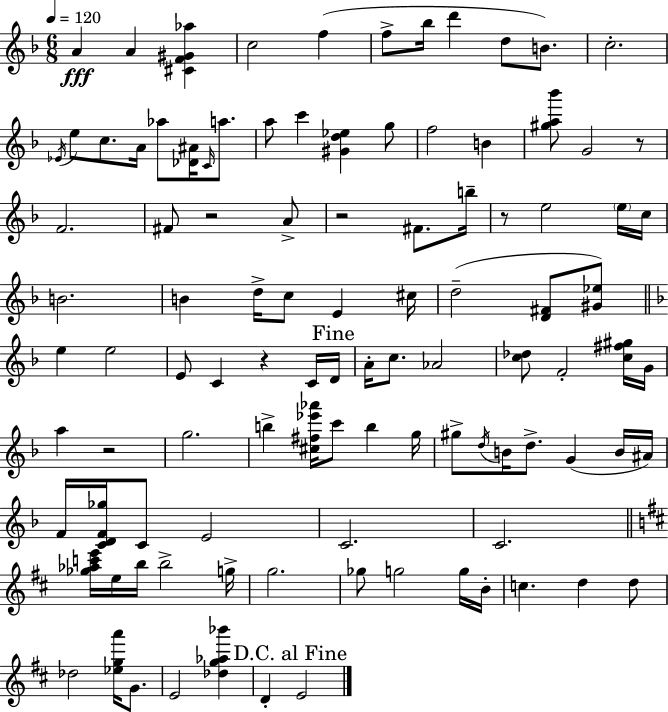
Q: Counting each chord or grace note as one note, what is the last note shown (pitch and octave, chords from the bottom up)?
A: E4